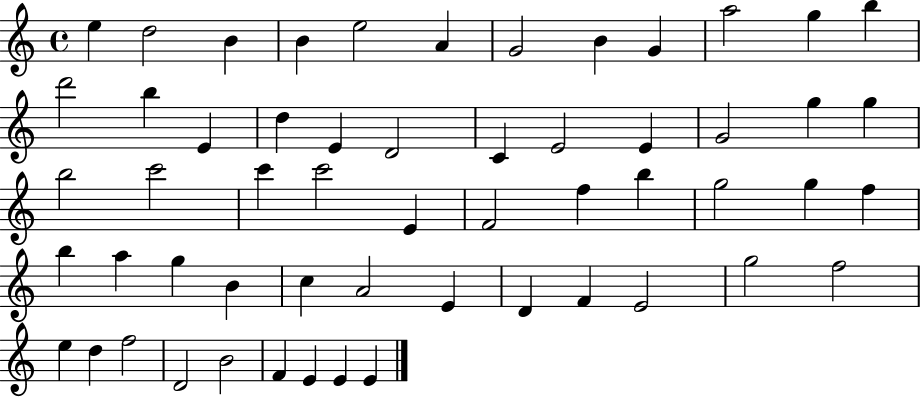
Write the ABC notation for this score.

X:1
T:
M:C
L:1/8
K:C
e2 d4 B2 | B2 e4 A2 | G4 B2 G2 | a4 g2 b2 |
d'4 b2 E2 | d2 E2 D4 | C2 E4 E2 | G4 g2 g2 |
b4 c'4 | c'2 c'4 E2 | F4 f2 b2 | g4 g2 f2 |
b2 a2 g2 B2 | c2 A4 E2 | D2 F2 E4 | g4 f4 |
e2 d2 f4 | D4 B4 | F2 E2 E2 E2 |]